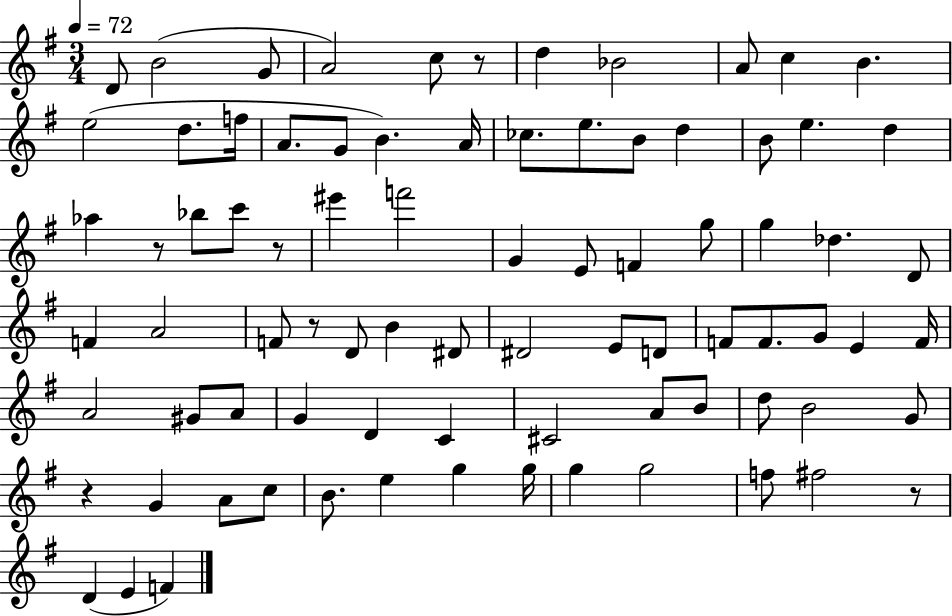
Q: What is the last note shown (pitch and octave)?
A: F4